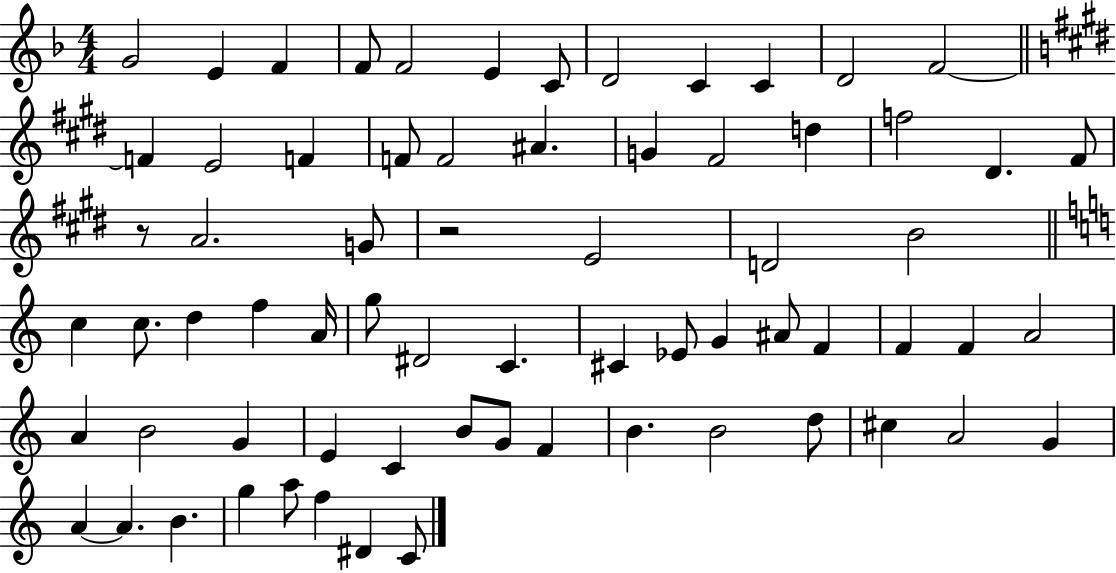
X:1
T:
M:4/4
L:1/8
K:F
G4 E2 F2 | F F4 E2 C | D4 C2 C2 | D4 F4- ||
K:E
=F2 E4 =F2 | =F =F4 ^A3 | =G2 F4 =d2 | =f4 D3 ^F |
z A6 =G | z4 E4 | =D4 B4 ||
K:Am
c2 c3/2 d2 f2 A/2 | g ^D4 C3 | ^C2 _E G2 ^A F2 | F2 F2 A4 |
A2 B4 G2 | E2 C2 B G F2 | B3 B4 d | ^c2 A4 G2 |
A2- A3 B3 | g2 a f2 ^D2 C |]